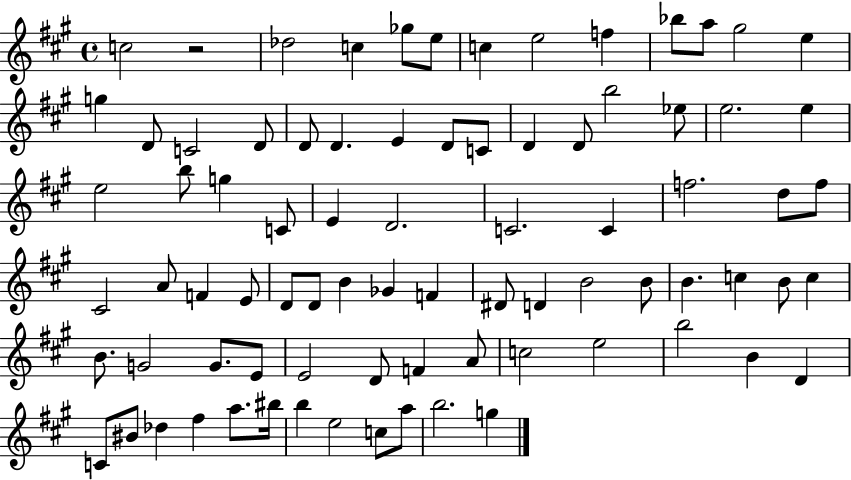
C5/h R/h Db5/h C5/q Gb5/e E5/e C5/q E5/h F5/q Bb5/e A5/e G#5/h E5/q G5/q D4/e C4/h D4/e D4/e D4/q. E4/q D4/e C4/e D4/q D4/e B5/h Eb5/e E5/h. E5/q E5/h B5/e G5/q C4/e E4/q D4/h. C4/h. C4/q F5/h. D5/e F5/e C#4/h A4/e F4/q E4/e D4/e D4/e B4/q Gb4/q F4/q D#4/e D4/q B4/h B4/e B4/q. C5/q B4/e C5/q B4/e. G4/h G4/e. E4/e E4/h D4/e F4/q A4/e C5/h E5/h B5/h B4/q D4/q C4/e B#4/e Db5/q F#5/q A5/e. B#5/s B5/q E5/h C5/e A5/e B5/h. G5/q